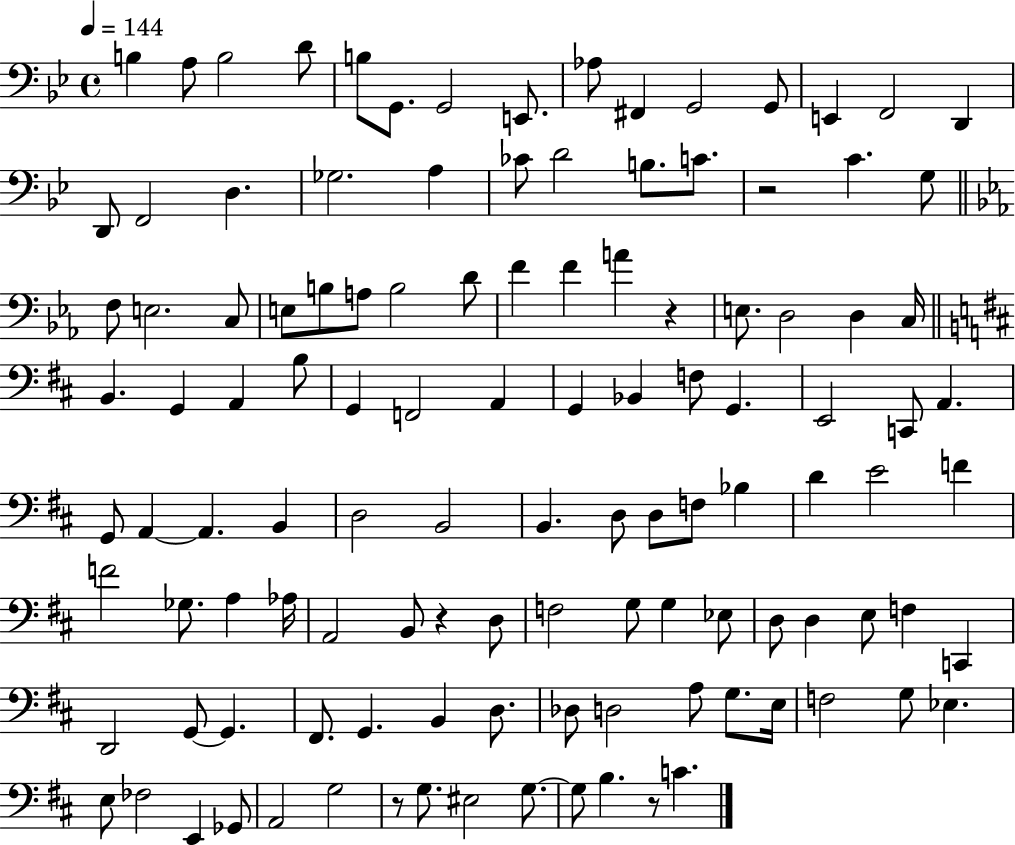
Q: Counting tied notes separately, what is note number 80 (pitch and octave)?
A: Eb3